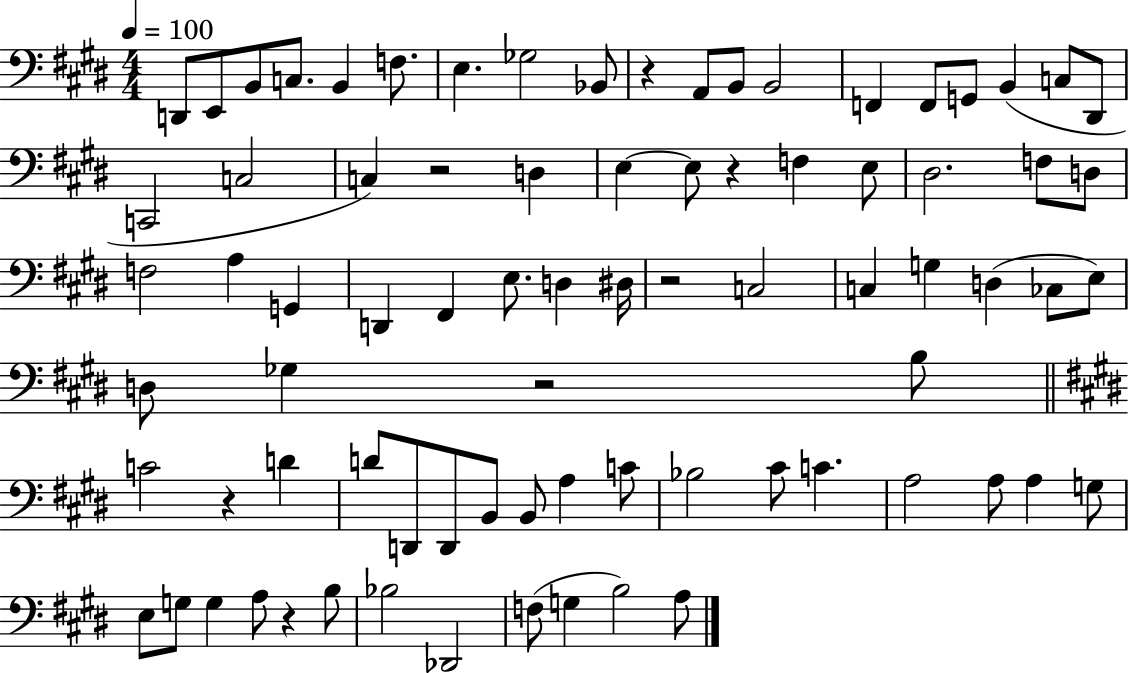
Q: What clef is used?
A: bass